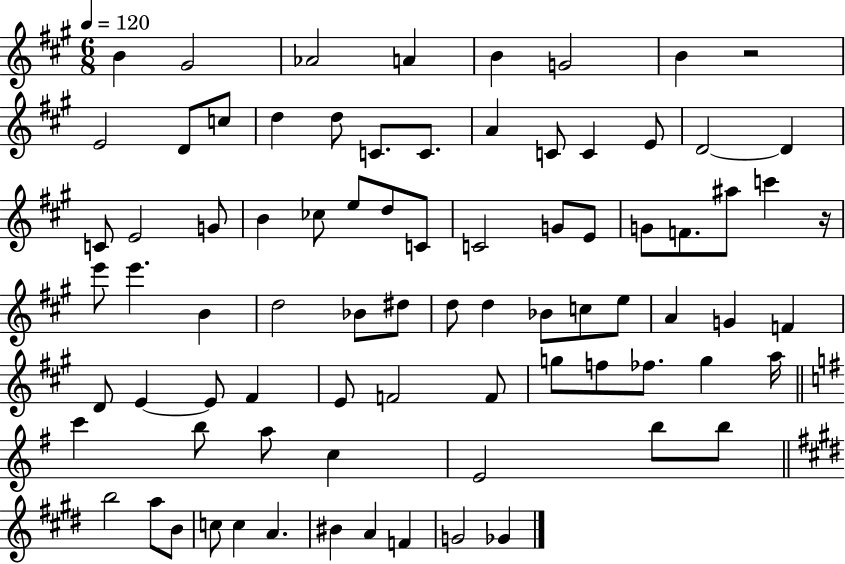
B4/q G#4/h Ab4/h A4/q B4/q G4/h B4/q R/h E4/h D4/e C5/e D5/q D5/e C4/e. C4/e. A4/q C4/e C4/q E4/e D4/h D4/q C4/e E4/h G4/e B4/q Cb5/e E5/e D5/e C4/e C4/h G4/e E4/e G4/e F4/e. A#5/e C6/q R/s E6/e E6/q. B4/q D5/h Bb4/e D#5/e D5/e D5/q Bb4/e C5/e E5/e A4/q G4/q F4/q D4/e E4/q E4/e F#4/q E4/e F4/h F4/e G5/e F5/e Fb5/e. G5/q A5/s C6/q B5/e A5/e C5/q E4/h B5/e B5/e B5/h A5/e B4/e C5/e C5/q A4/q. B#4/q A4/q F4/q G4/h Gb4/q